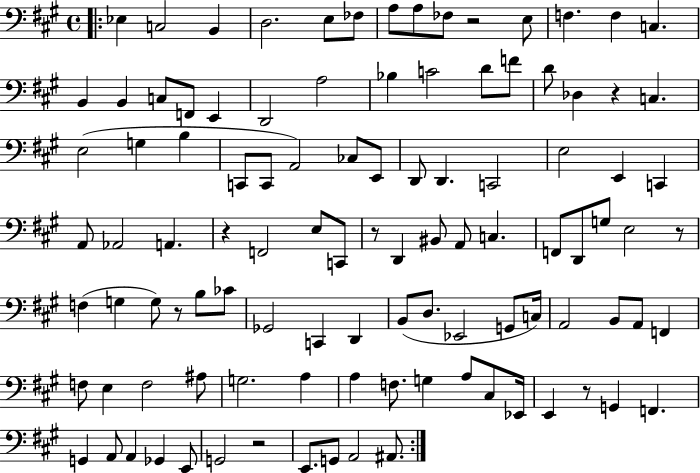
Eb3/q C3/h B2/q D3/h. E3/e Fb3/e A3/e A3/e Fb3/e R/h E3/e F3/q. F3/q C3/q. B2/q B2/q C3/e F2/e E2/q D2/h A3/h Bb3/q C4/h D4/e F4/e D4/e Db3/q R/q C3/q. E3/h G3/q B3/q C2/e C2/e A2/h Cb3/e E2/e D2/e D2/q. C2/h E3/h E2/q C2/q A2/e Ab2/h A2/q. R/q F2/h E3/e C2/e R/e D2/q B#2/e A2/e C3/q. F2/e D2/e G3/e E3/h R/e F3/q G3/q G3/e R/e B3/e Cb4/e Gb2/h C2/q D2/q B2/e D3/e. Eb2/h G2/e C3/s A2/h B2/e A2/e F2/q F3/e E3/q F3/h A#3/e G3/h. A3/q A3/q F3/e. G3/q A3/e C#3/e Eb2/s E2/q R/e G2/q F2/q. G2/q A2/e A2/q Gb2/q E2/e G2/h R/h E2/e. G2/e A2/h A#2/e.